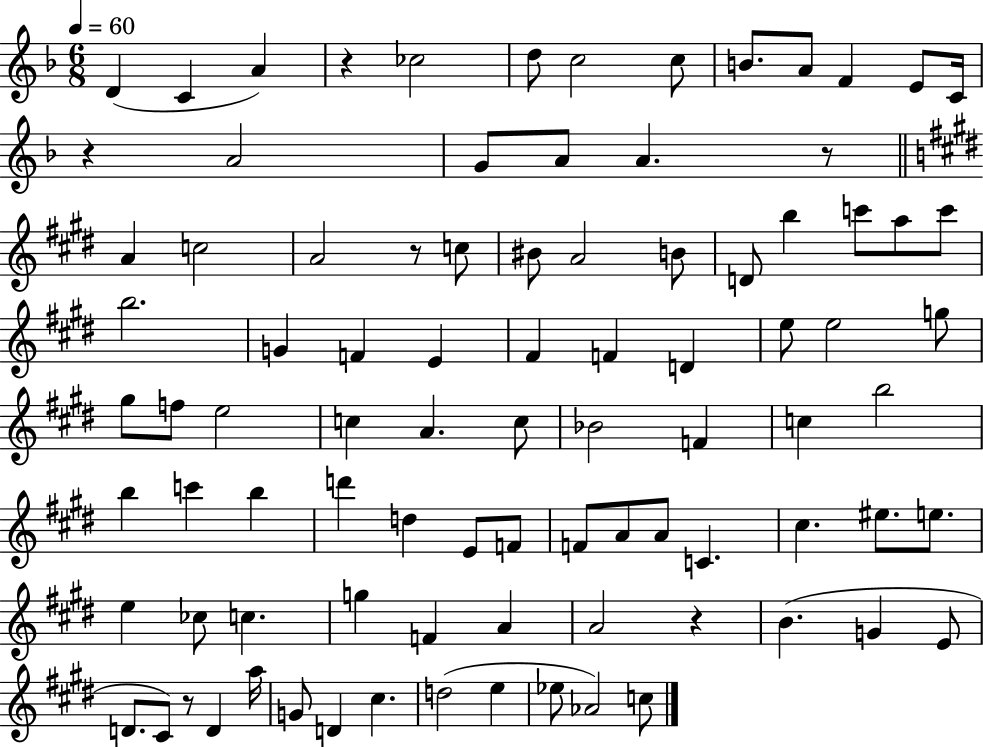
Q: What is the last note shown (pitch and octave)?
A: C5